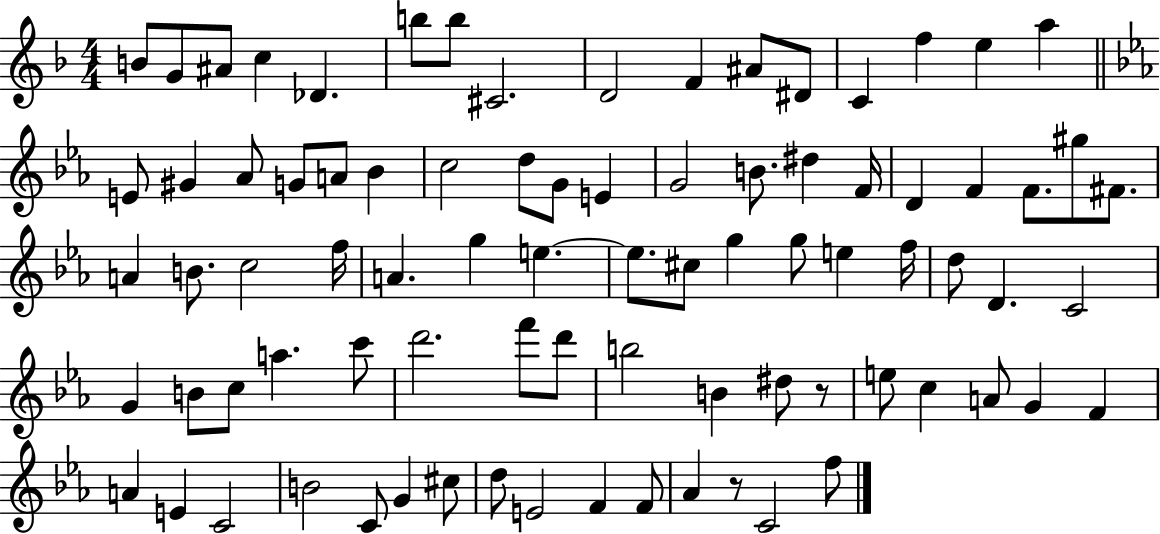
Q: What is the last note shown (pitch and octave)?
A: F5